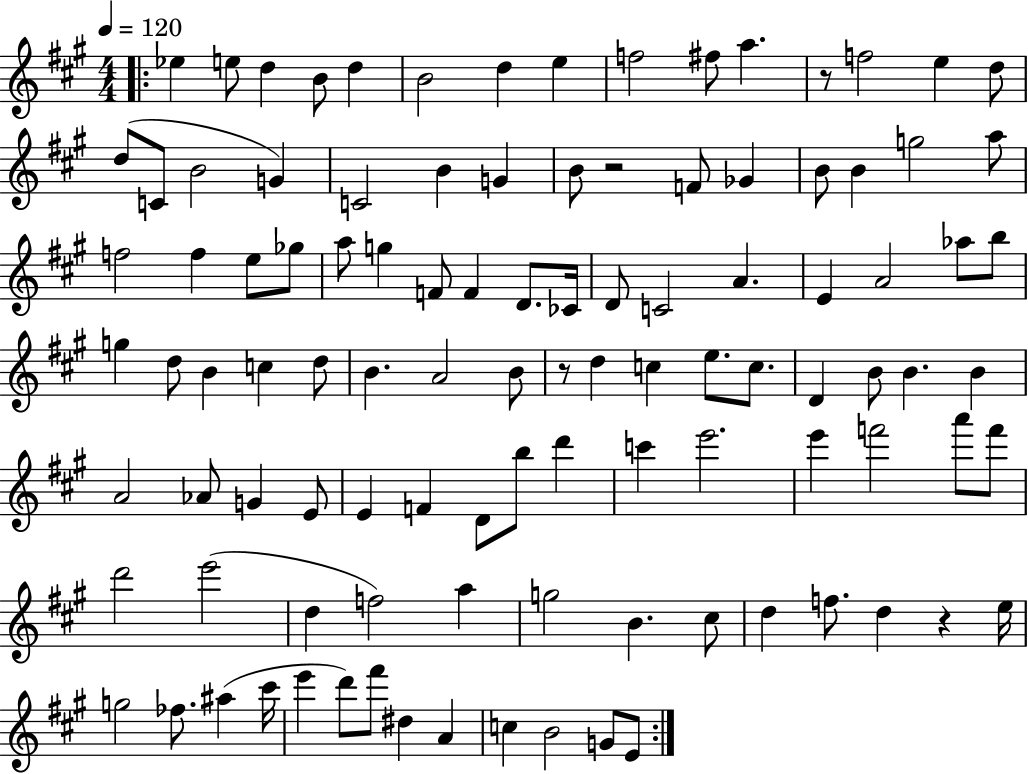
X:1
T:
M:4/4
L:1/8
Q:1/4=120
K:A
|: _e2 =e d2 B d2 | B4 d2 e2 | =f4 ^f a3 | z =f4 e2 d |
(d =C B4 =G2) | =C4 B2 =G2 | B z4 =F _G2 | B B2 =g4 a |
=f4 =f2 e _g | a =g2 =F =F2 D3/2 _C/2 | D =C4 A3 | E2 A4 _a b |
=g2 d B2 =c2 d | B3 A4 B | z d2 =c2 e3/2 =c3/2 | D2 B B3 B2 |
A4 _A =G2 E | E2 =F2 D b d'2 | =c'2 e'6 | e'2 =f'4 a' =f' |
d'4 (e'4 | d2 =f4) a2 | =g4 B3 c | d2 =f3/2 d2 z2 e/2 |
=g4 _f3/2 (^a2 c'/2 | e'2 d') f' ^d2 A2 | =c2 B4 =G E :|